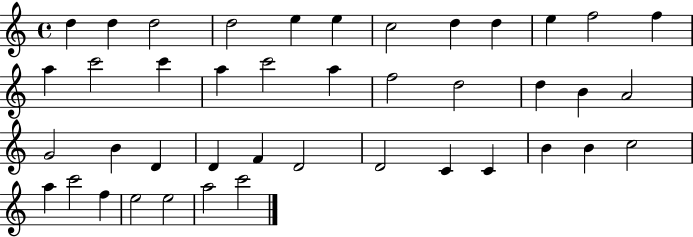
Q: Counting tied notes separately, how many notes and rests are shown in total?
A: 42